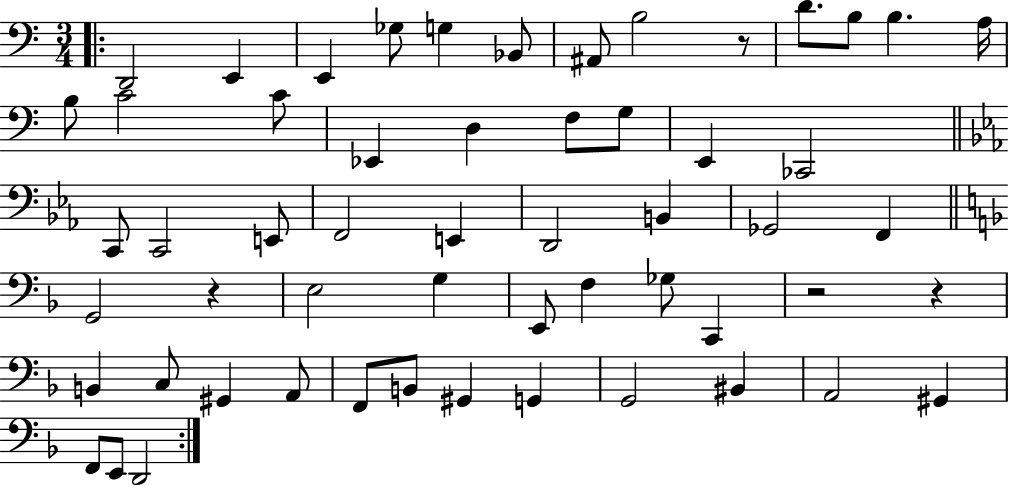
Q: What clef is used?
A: bass